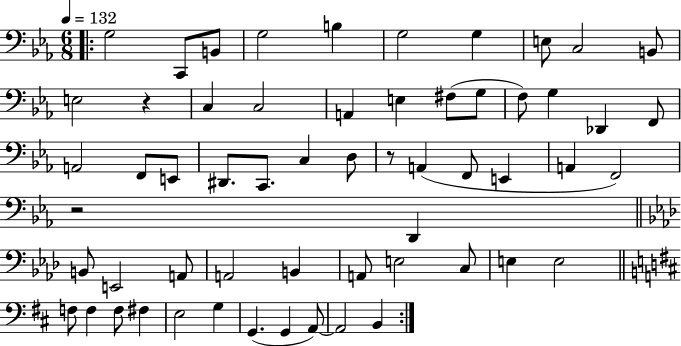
X:1
T:
M:6/8
L:1/8
Q:1/4=132
K:Eb clef=bass
|: G,4 C,, =B,, | G,4 =B,2 | G,4 G,2 | =E, C,4 =B,, |
=E,4 z2 | C,2 C,4 | =A,,2 =E,2 (^F, G, | F,) G,2 _D,,2 F,, |
=A,,4 F,, =E,, | ^D,,3/2 C,,3/2 C,2 =D, | z (=A,,2 F,, =E,,2 | =A,,2 F,,4) |
z4 D,,2 ||
K:Fm clef=bass
=B,, =E,,4 =A,, | =A,,4 =B,,2 | =A,, =E,4 C, | =E,2 =E,4 ||
K:D clef=bass
=F, =F,2 =F, ^F,2 | E,4 G,2 | (G,,3 G,,2 A,,-) | A,,4 B,,2 :|